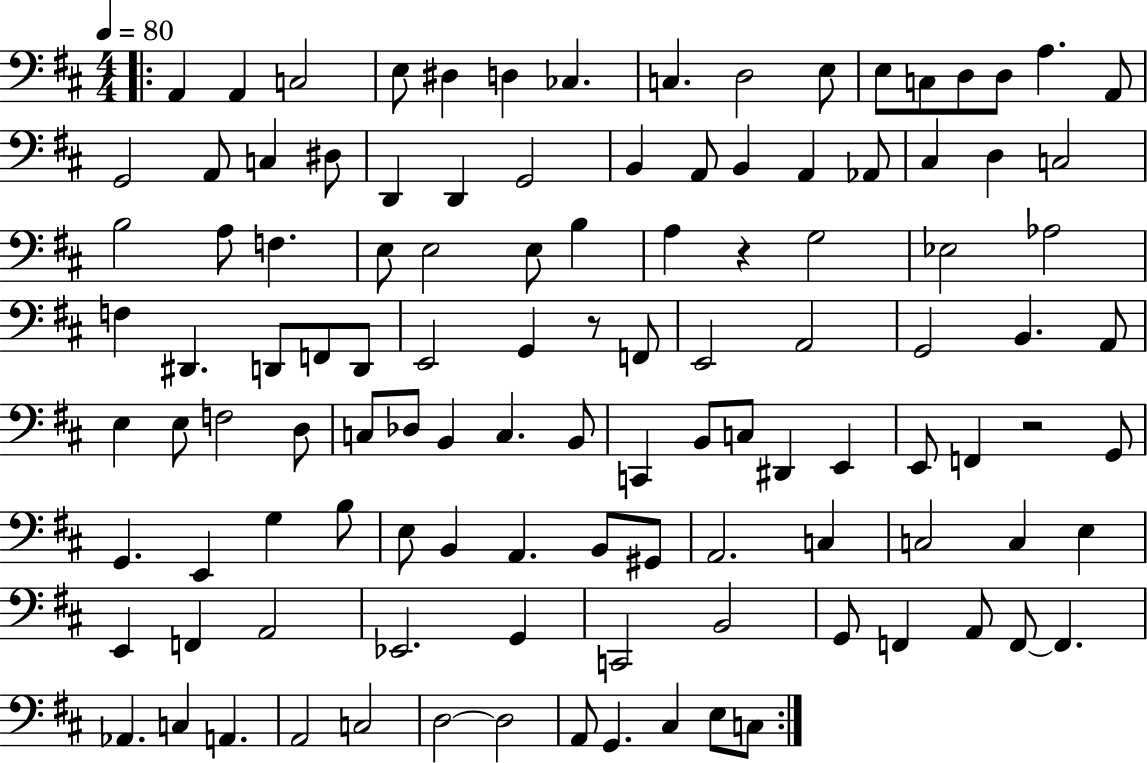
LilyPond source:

{
  \clef bass
  \numericTimeSignature
  \time 4/4
  \key d \major
  \tempo 4 = 80
  \repeat volta 2 { \bar ".|:" a,4 a,4 c2 | e8 dis4 d4 ces4. | c4. d2 e8 | e8 c8 d8 d8 a4. a,8 | \break g,2 a,8 c4 dis8 | d,4 d,4 g,2 | b,4 a,8 b,4 a,4 aes,8 | cis4 d4 c2 | \break b2 a8 f4. | e8 e2 e8 b4 | a4 r4 g2 | ees2 aes2 | \break f4 dis,4. d,8 f,8 d,8 | e,2 g,4 r8 f,8 | e,2 a,2 | g,2 b,4. a,8 | \break e4 e8 f2 d8 | c8 des8 b,4 c4. b,8 | c,4 b,8 c8 dis,4 e,4 | e,8 f,4 r2 g,8 | \break g,4. e,4 g4 b8 | e8 b,4 a,4. b,8 gis,8 | a,2. c4 | c2 c4 e4 | \break e,4 f,4 a,2 | ees,2. g,4 | c,2 b,2 | g,8 f,4 a,8 f,8~ f,4. | \break aes,4. c4 a,4. | a,2 c2 | d2~ d2 | a,8 g,4. cis4 e8 c8 | \break }
}